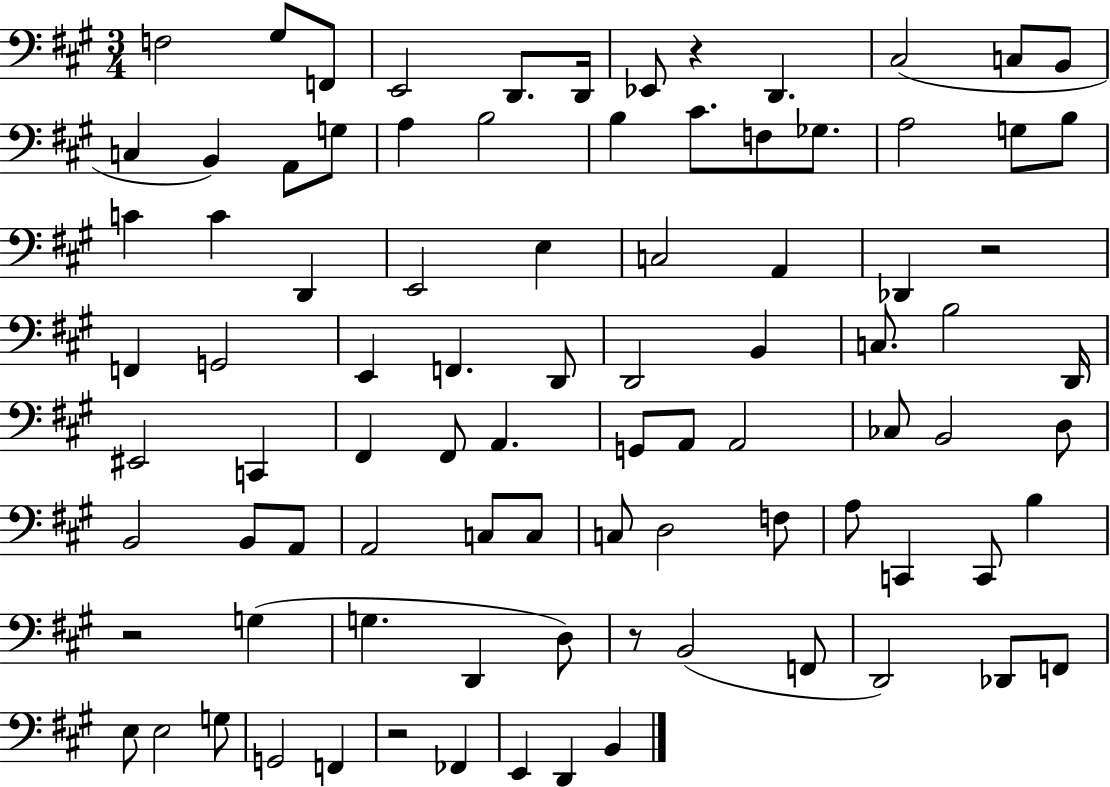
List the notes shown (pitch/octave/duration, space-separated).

F3/h G#3/e F2/e E2/h D2/e. D2/s Eb2/e R/q D2/q. C#3/h C3/e B2/e C3/q B2/q A2/e G3/e A3/q B3/h B3/q C#4/e. F3/e Gb3/e. A3/h G3/e B3/e C4/q C4/q D2/q E2/h E3/q C3/h A2/q Db2/q R/h F2/q G2/h E2/q F2/q. D2/e D2/h B2/q C3/e. B3/h D2/s E#2/h C2/q F#2/q F#2/e A2/q. G2/e A2/e A2/h Cb3/e B2/h D3/e B2/h B2/e A2/e A2/h C3/e C3/e C3/e D3/h F3/e A3/e C2/q C2/e B3/q R/h G3/q G3/q. D2/q D3/e R/e B2/h F2/e D2/h Db2/e F2/e E3/e E3/h G3/e G2/h F2/q R/h Fb2/q E2/q D2/q B2/q